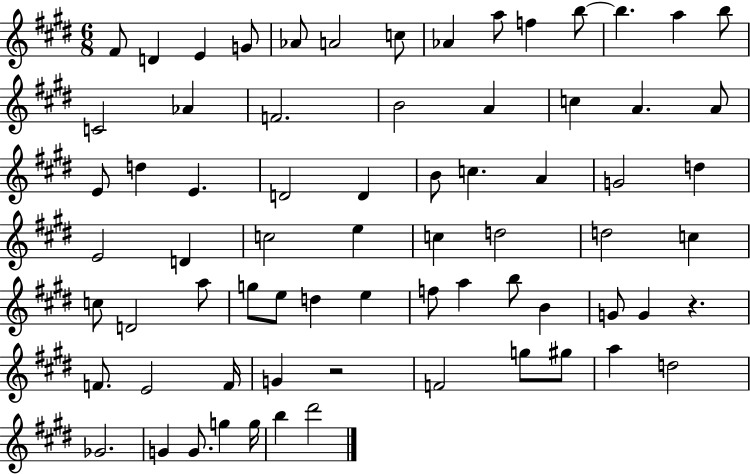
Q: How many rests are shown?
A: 2